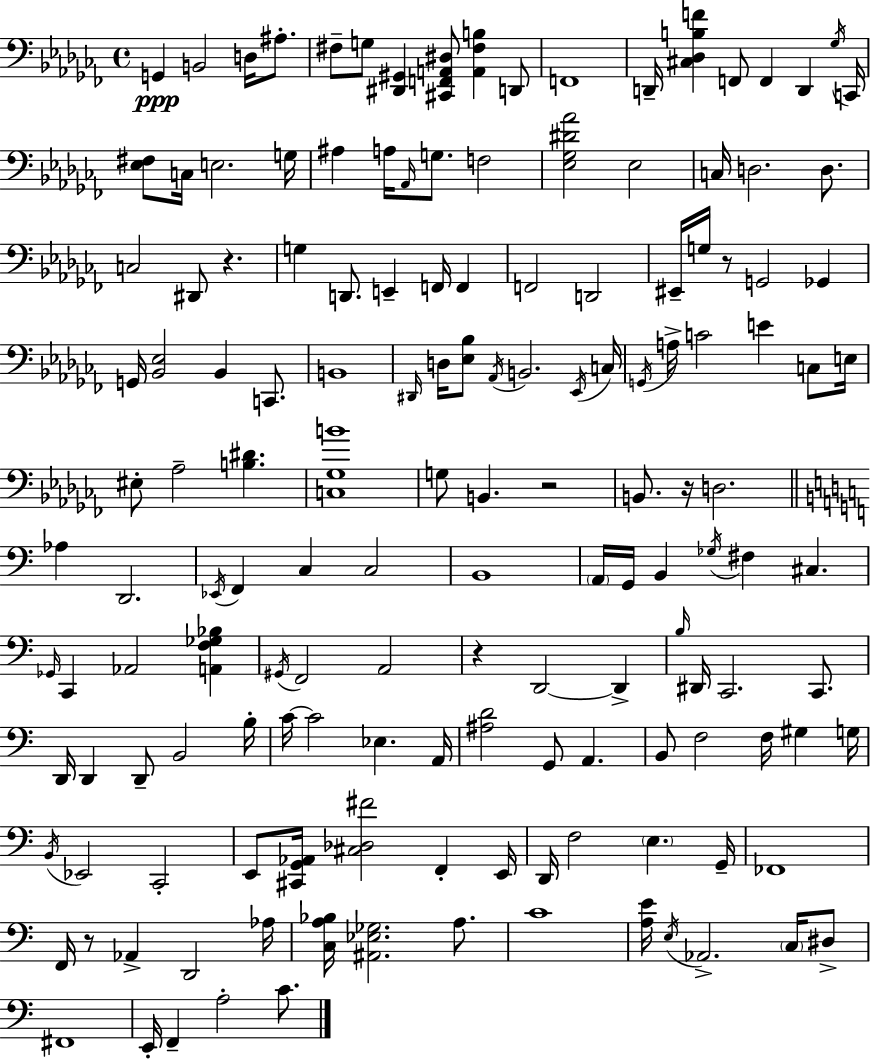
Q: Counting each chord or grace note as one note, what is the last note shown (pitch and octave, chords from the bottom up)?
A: C4